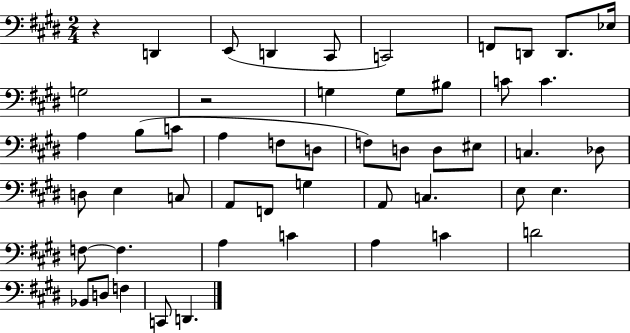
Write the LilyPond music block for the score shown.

{
  \clef bass
  \numericTimeSignature
  \time 2/4
  \key e \major
  r4 d,4 | e,8( d,4 cis,8 | c,2) | f,8 d,8 d,8. ees16 | \break g2 | r2 | g4 g8 bis8 | c'8 c'4. | \break a4 b8( c'8 | a4 f8 d8 | f8) d8 d8 eis8 | c4. des8 | \break d8 e4 c8 | a,8 f,8 g4 | a,8 c4. | e8 e4. | \break f8~ f4. | a4 c'4 | a4 c'4 | d'2 | \break bes,8 d8 f4 | c,8 d,4. | \bar "|."
}